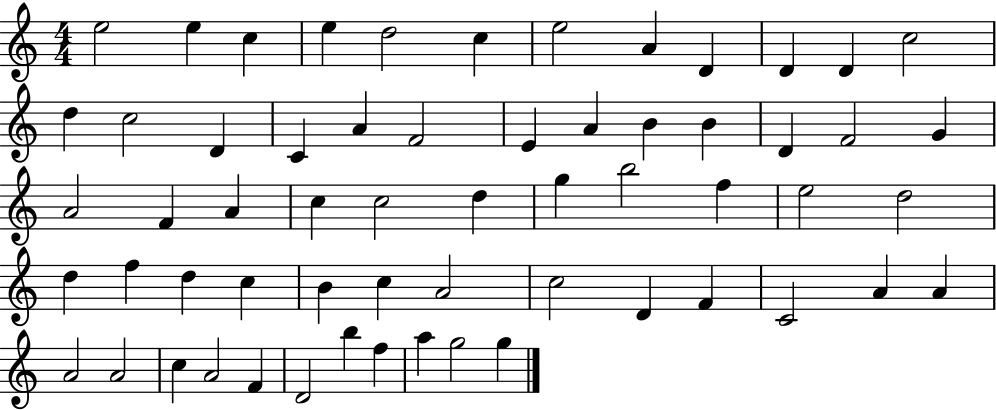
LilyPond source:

{
  \clef treble
  \numericTimeSignature
  \time 4/4
  \key c \major
  e''2 e''4 c''4 | e''4 d''2 c''4 | e''2 a'4 d'4 | d'4 d'4 c''2 | \break d''4 c''2 d'4 | c'4 a'4 f'2 | e'4 a'4 b'4 b'4 | d'4 f'2 g'4 | \break a'2 f'4 a'4 | c''4 c''2 d''4 | g''4 b''2 f''4 | e''2 d''2 | \break d''4 f''4 d''4 c''4 | b'4 c''4 a'2 | c''2 d'4 f'4 | c'2 a'4 a'4 | \break a'2 a'2 | c''4 a'2 f'4 | d'2 b''4 f''4 | a''4 g''2 g''4 | \break \bar "|."
}